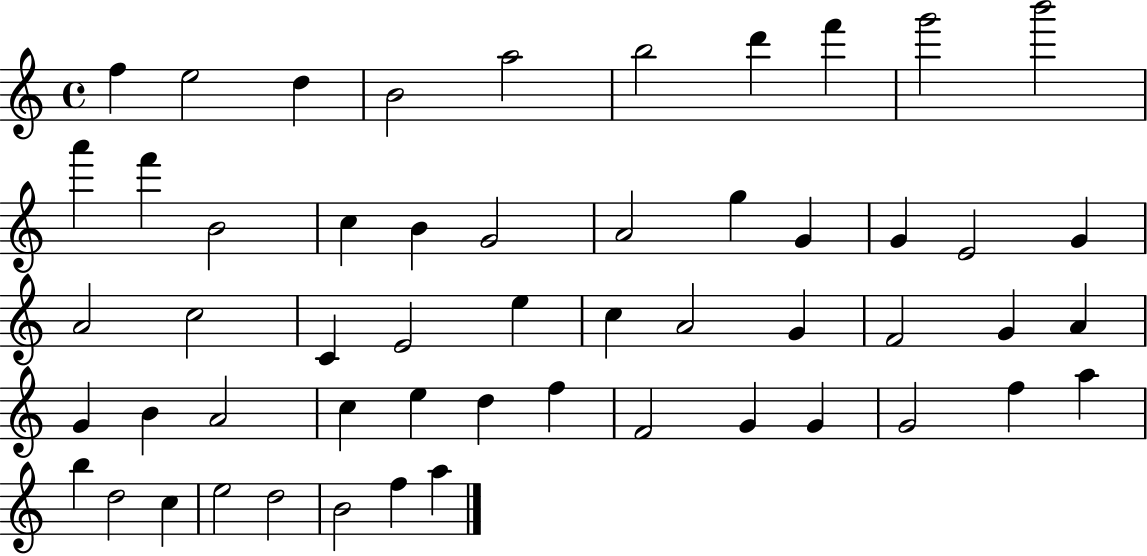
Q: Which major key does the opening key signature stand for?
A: C major